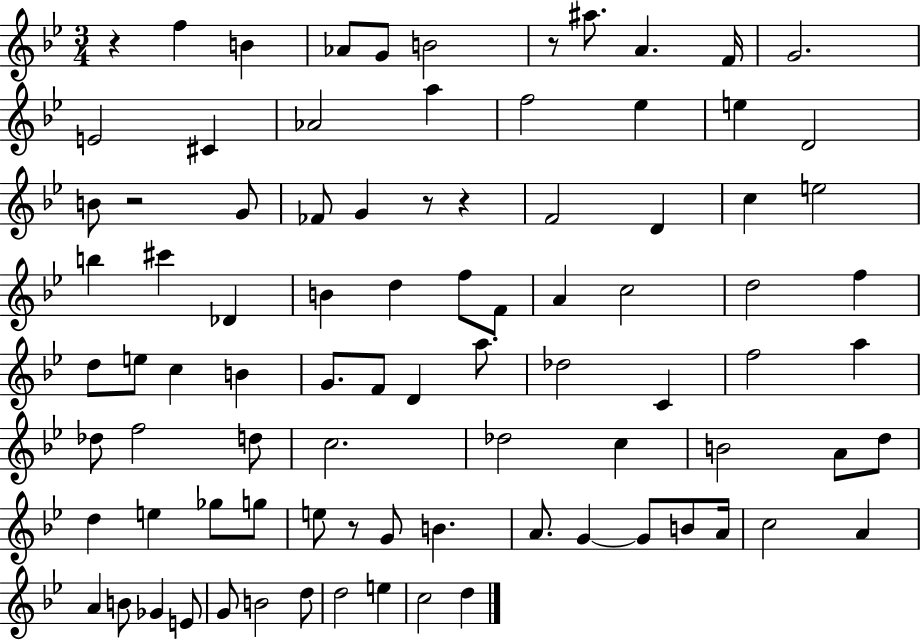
R/q F5/q B4/q Ab4/e G4/e B4/h R/e A#5/e. A4/q. F4/s G4/h. E4/h C#4/q Ab4/h A5/q F5/h Eb5/q E5/q D4/h B4/e R/h G4/e Fb4/e G4/q R/e R/q F4/h D4/q C5/q E5/h B5/q C#6/q Db4/q B4/q D5/q F5/e F4/e A4/q C5/h D5/h F5/q D5/e E5/e C5/q B4/q G4/e. F4/e D4/q A5/e. Db5/h C4/q F5/h A5/q Db5/e F5/h D5/e C5/h. Db5/h C5/q B4/h A4/e D5/e D5/q E5/q Gb5/e G5/e E5/e R/e G4/e B4/q. A4/e. G4/q G4/e B4/e A4/s C5/h A4/q A4/q B4/e Gb4/q E4/e G4/e B4/h D5/e D5/h E5/q C5/h D5/q